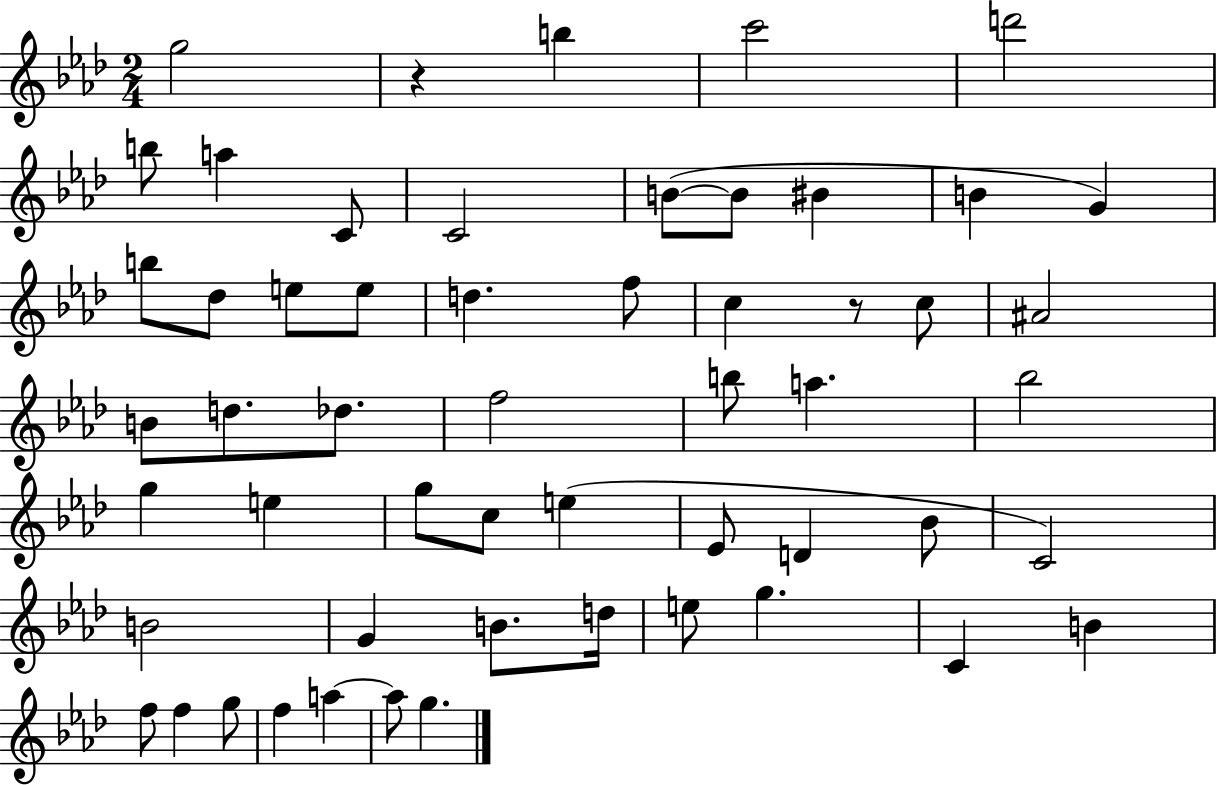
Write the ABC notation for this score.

X:1
T:
M:2/4
L:1/8
K:Ab
g4 | z2 =b2 | c'4 | =d'4 |
=b =a2 C | C4 | (=B- =B ^B2 | =B2 G2) |
=b d =e =e | =d3 f | c2 z c | ^A4 |
=B =d3/2 _d3/2 | f4 | =b =a3 | b4 |
g2 =e2 | g c (=e2 | E =D2 B | C4) |
=B4 | G2 =B3/2 =d/2 | =e g3 | C2 =B2 |
f f2 g | f2 =a2- | =a g3 |]